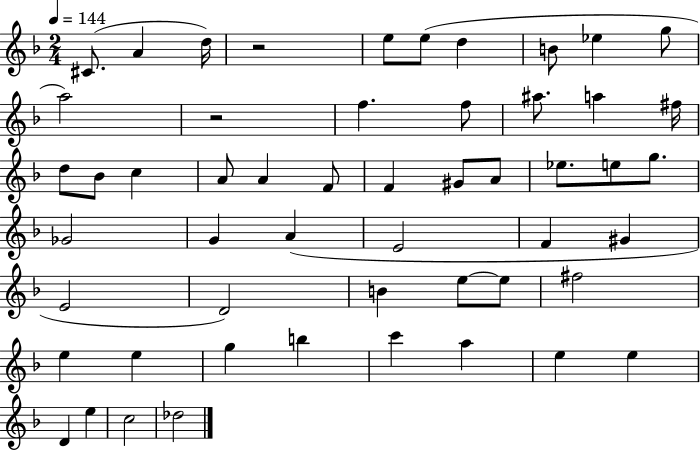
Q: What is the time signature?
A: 2/4